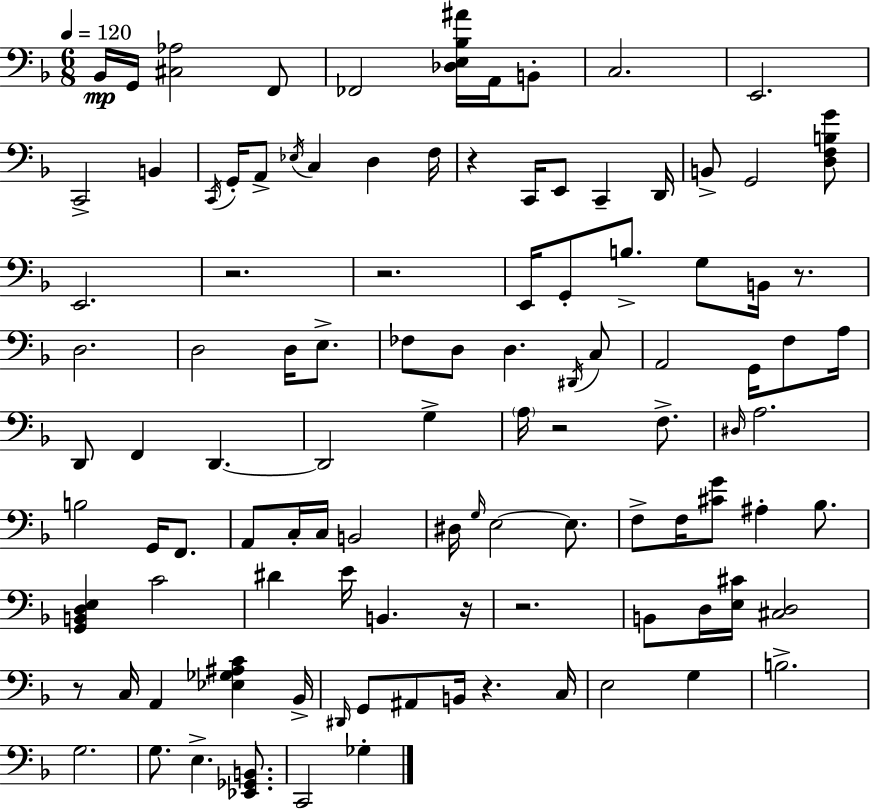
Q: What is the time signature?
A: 6/8